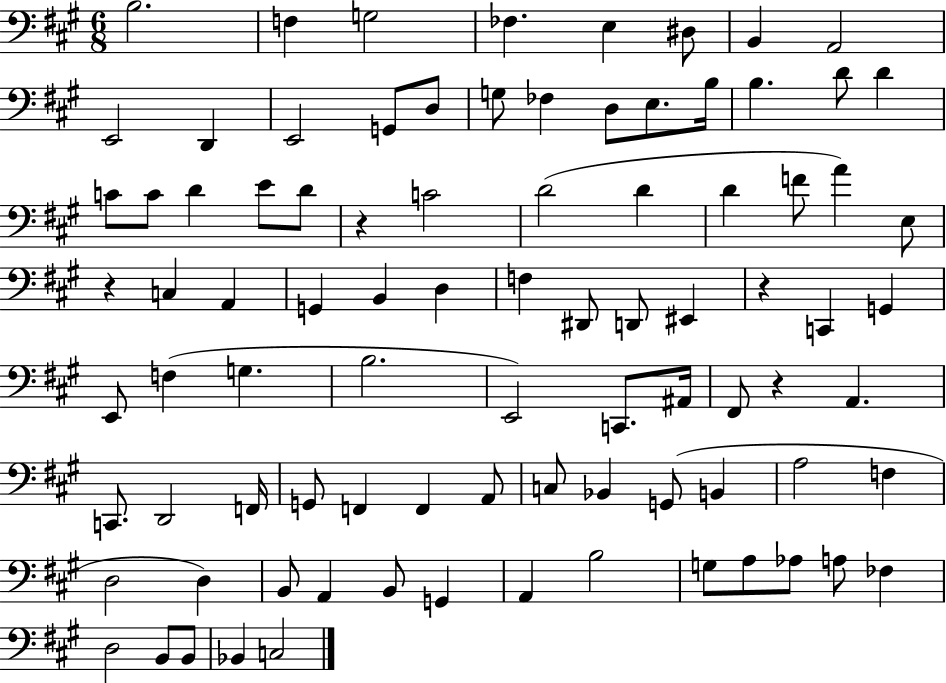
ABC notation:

X:1
T:
M:6/8
L:1/8
K:A clef=bass
B,6 | =F,2 =G,4 | _F,3 E,2 ^D, | B,,2 A,,4 |
E,,4 D,,2 | E,,4 =G,, D, | =G, _F,2 D, E,3/2 B,/2 | B,3 D D2 |
=C =C D2 E D | z2 =C4 | (D4 D2 | D2 =F A2) E, |
z2 =C,2 A,,2 | =G,,2 B,,2 D,2 | =F,2 ^D,, =D,, ^E,,2 | z2 =C,,2 =G,,2 |
E,, (=F,2 =G,3 | B,6 | E,,4) =C,,3/2 ^A,,/2 | F,, z2 A,,3 |
=C,,3/2 D,,4 =F,,/2 | =G,, =F,,2 =F,,2 A,, | =C, _B,,2 (=G,, =B,,2 | A,4 =F,2 |
D,4 D,2) | B,, A,,2 B,, =G,,2 | A,,2 B,4 | =G, A, _A, =A, _F,2 |
D,4 B,, B,, | _B,,2 =C,4 |]